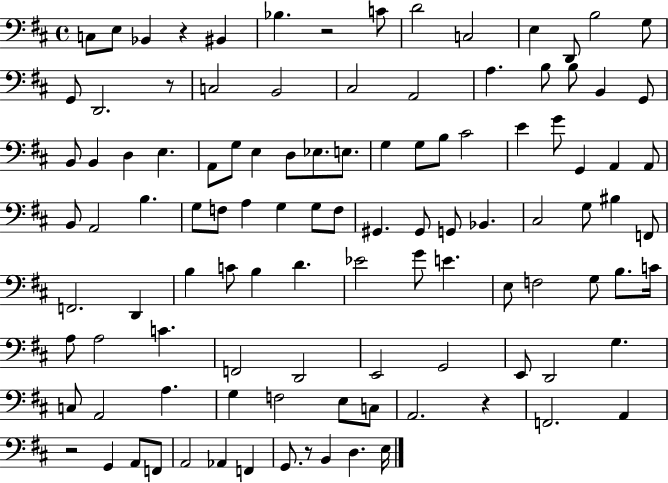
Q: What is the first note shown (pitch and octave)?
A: C3